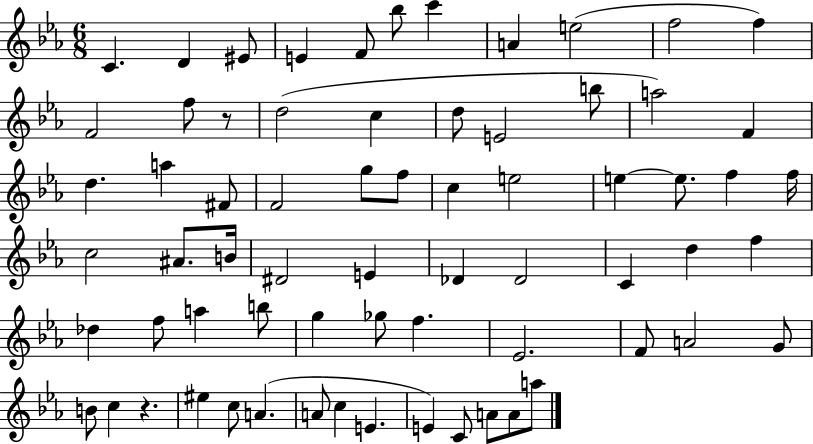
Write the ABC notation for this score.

X:1
T:
M:6/8
L:1/8
K:Eb
C3 D2 ^E | =E2 F b c'2 | =A2 (=e4 | f4 f2) |
F4 f z | (d4 c2 | d =E4 =b | =a4) F2 |
d3 =a2 ^F | F4 g f | c2 =e4 | =e2- =e3/2 f2 f/2 |
c4 ^A3/2 =B/2 | ^D4 =E2 | _D2 _D4 | C2 d2 f2 |
_d2 f =a2 =b | g2 _g f3 | E6 | F =A4 G |
=B c2 z3 | ^e2 c (=A3 | =A c2 =E3 | =E2) C =A =A =a |]